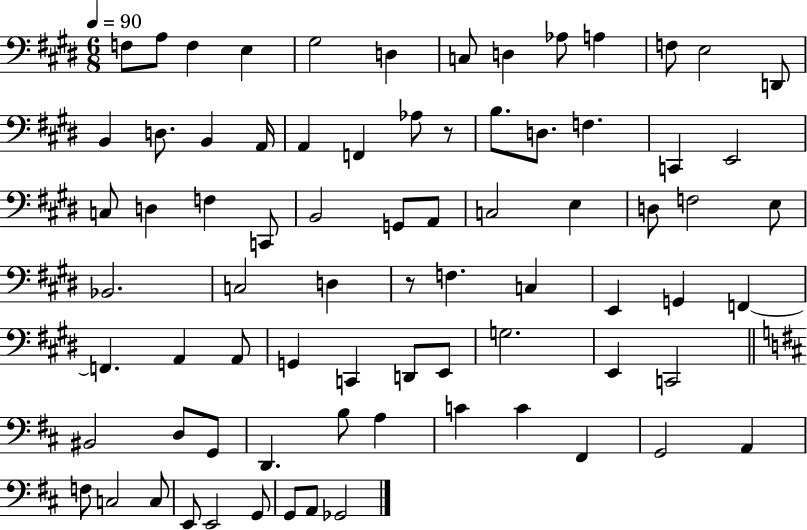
{
  \clef bass
  \numericTimeSignature
  \time 6/8
  \key e \major
  \tempo 4 = 90
  f8 a8 f4 e4 | gis2 d4 | c8 d4 aes8 a4 | f8 e2 d,8 | \break b,4 d8. b,4 a,16 | a,4 f,4 aes8 r8 | b8. d8. f4. | c,4 e,2 | \break c8 d4 f4 c,8 | b,2 g,8 a,8 | c2 e4 | d8 f2 e8 | \break bes,2. | c2 d4 | r8 f4. c4 | e,4 g,4 f,4~ | \break f,4. a,4 a,8 | g,4 c,4 d,8 e,8 | g2. | e,4 c,2 | \break \bar "||" \break \key d \major bis,2 d8 g,8 | d,4. b8 a4 | c'4 c'4 fis,4 | g,2 a,4 | \break f8 c2 c8 | e,8 e,2 g,8 | g,8 a,8 ges,2 | \bar "|."
}